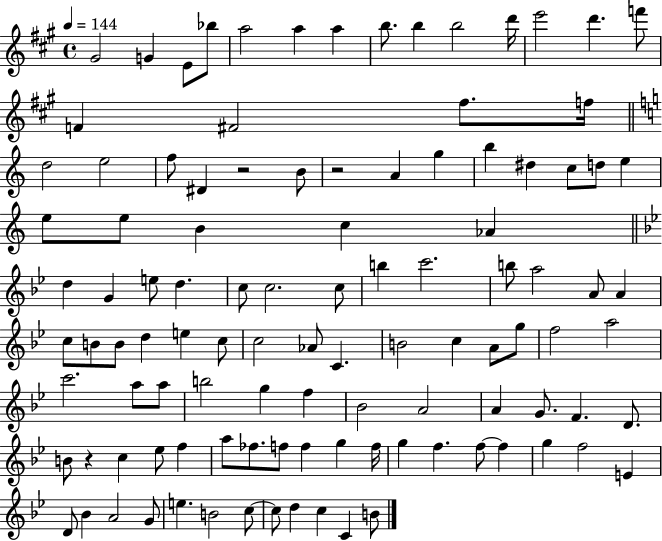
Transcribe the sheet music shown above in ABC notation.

X:1
T:
M:C
L:1/8
Q:1/4=144
K:A
G4 =G2 E _b | a4 a2 a2 | b3/2 b2 b4 d'/2 | e'4 d'3 =f' |
=F2 ^F4 ^f3/2 =f/2 ||
K:C
d4 e4 | f ^D2 z4 B | z4 A2 g2 | b2 ^d2 c =d e2 |
e e B2 c2 _A2 ||
K:Bb
d2 G2 =e d3 | c c6 c | =b2 c'6 | =b a4 A A2 |
c =B =B d2 =e2 c | c4 _A C3 | =B4 c2 A g | f4 a4 |
c'6 a a | =b4 g2 f2 | B4 A4 | A2 G3/2 F3 D3/2 |
=B z2 c2 e f2 | a _f3/2 =f =f2 g2 =f/2 | g2 f3 f- f2 | g2 f4 =E2 |
D B2 A4 G | =e3 =B4 c- | c d2 c2 C2 =B |]